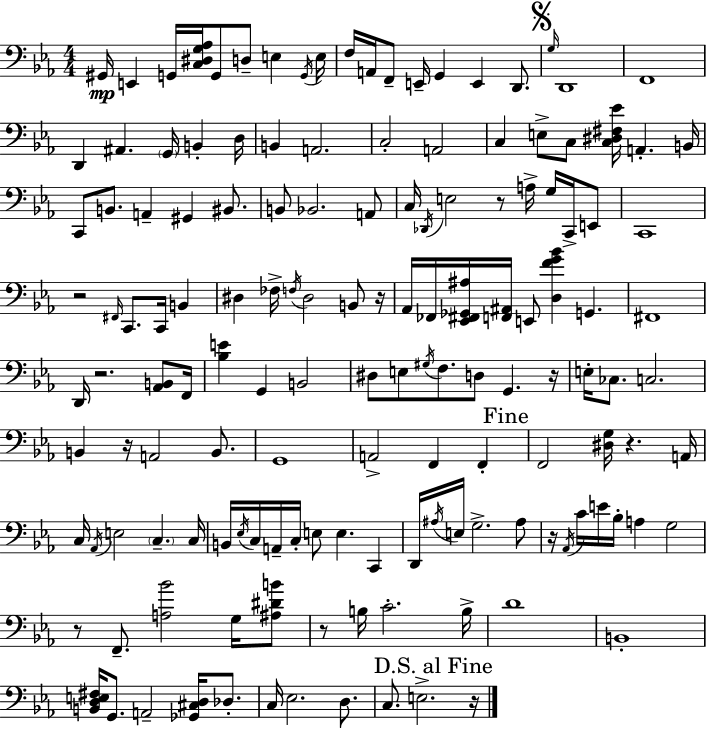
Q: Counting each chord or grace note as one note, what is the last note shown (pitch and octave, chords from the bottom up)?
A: E3